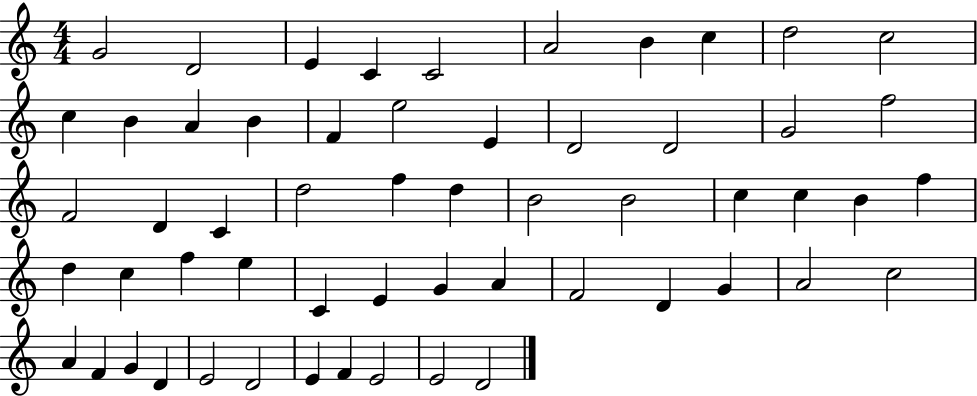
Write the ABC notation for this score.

X:1
T:
M:4/4
L:1/8
K:C
G4 D4 | E2 C2 C4 | A4 B2 c2 | d4 c4 |
c2 B2 A2 B2 | F2 e4 E2 | D4 D4 | G4 f4 |
F4 D2 C2 | d4 f2 d2 | B4 B4 | c2 c2 B2 f2 |
d2 c2 f2 e2 | C2 E2 G2 A2 | F4 D2 G2 | A4 c4 |
A2 F2 G2 D2 | E4 D4 | E2 F2 E4 | E4 D4 |]